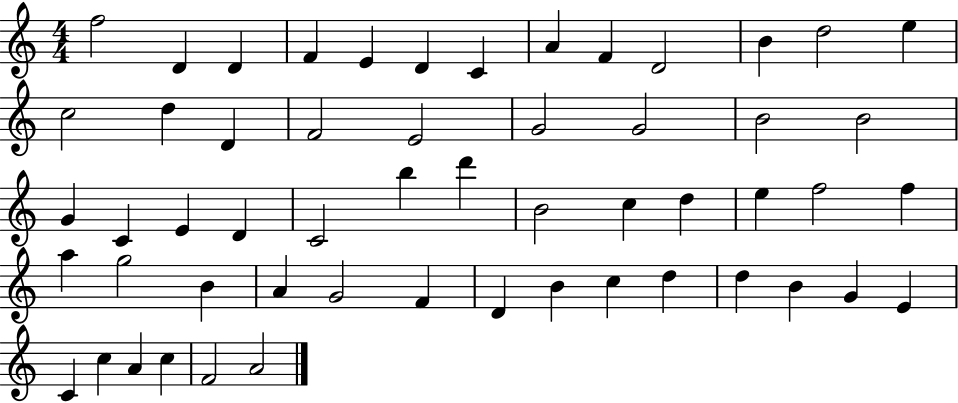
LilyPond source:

{
  \clef treble
  \numericTimeSignature
  \time 4/4
  \key c \major
  f''2 d'4 d'4 | f'4 e'4 d'4 c'4 | a'4 f'4 d'2 | b'4 d''2 e''4 | \break c''2 d''4 d'4 | f'2 e'2 | g'2 g'2 | b'2 b'2 | \break g'4 c'4 e'4 d'4 | c'2 b''4 d'''4 | b'2 c''4 d''4 | e''4 f''2 f''4 | \break a''4 g''2 b'4 | a'4 g'2 f'4 | d'4 b'4 c''4 d''4 | d''4 b'4 g'4 e'4 | \break c'4 c''4 a'4 c''4 | f'2 a'2 | \bar "|."
}